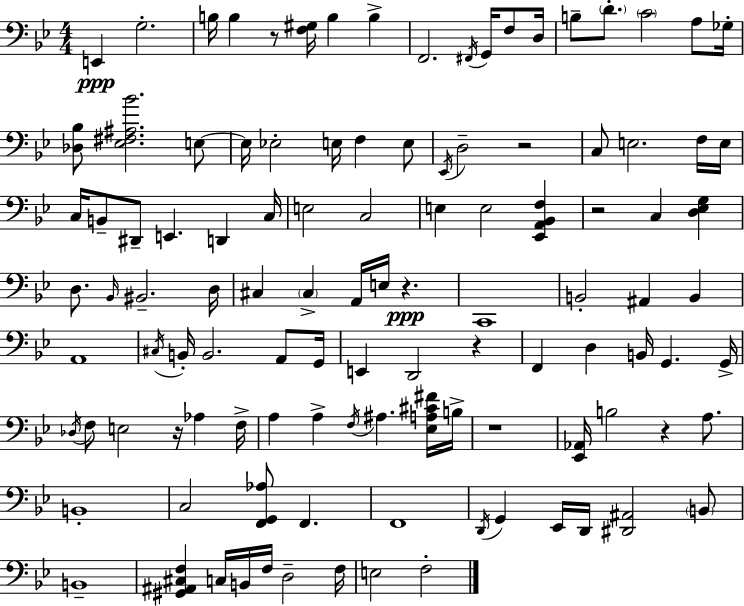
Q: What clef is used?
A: bass